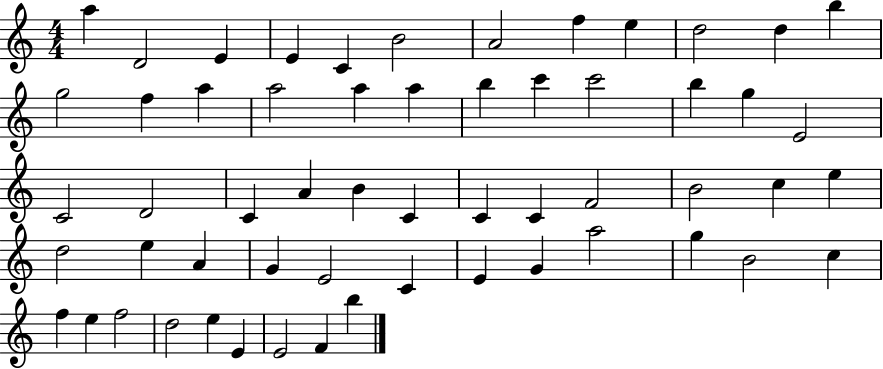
{
  \clef treble
  \numericTimeSignature
  \time 4/4
  \key c \major
  a''4 d'2 e'4 | e'4 c'4 b'2 | a'2 f''4 e''4 | d''2 d''4 b''4 | \break g''2 f''4 a''4 | a''2 a''4 a''4 | b''4 c'''4 c'''2 | b''4 g''4 e'2 | \break c'2 d'2 | c'4 a'4 b'4 c'4 | c'4 c'4 f'2 | b'2 c''4 e''4 | \break d''2 e''4 a'4 | g'4 e'2 c'4 | e'4 g'4 a''2 | g''4 b'2 c''4 | \break f''4 e''4 f''2 | d''2 e''4 e'4 | e'2 f'4 b''4 | \bar "|."
}